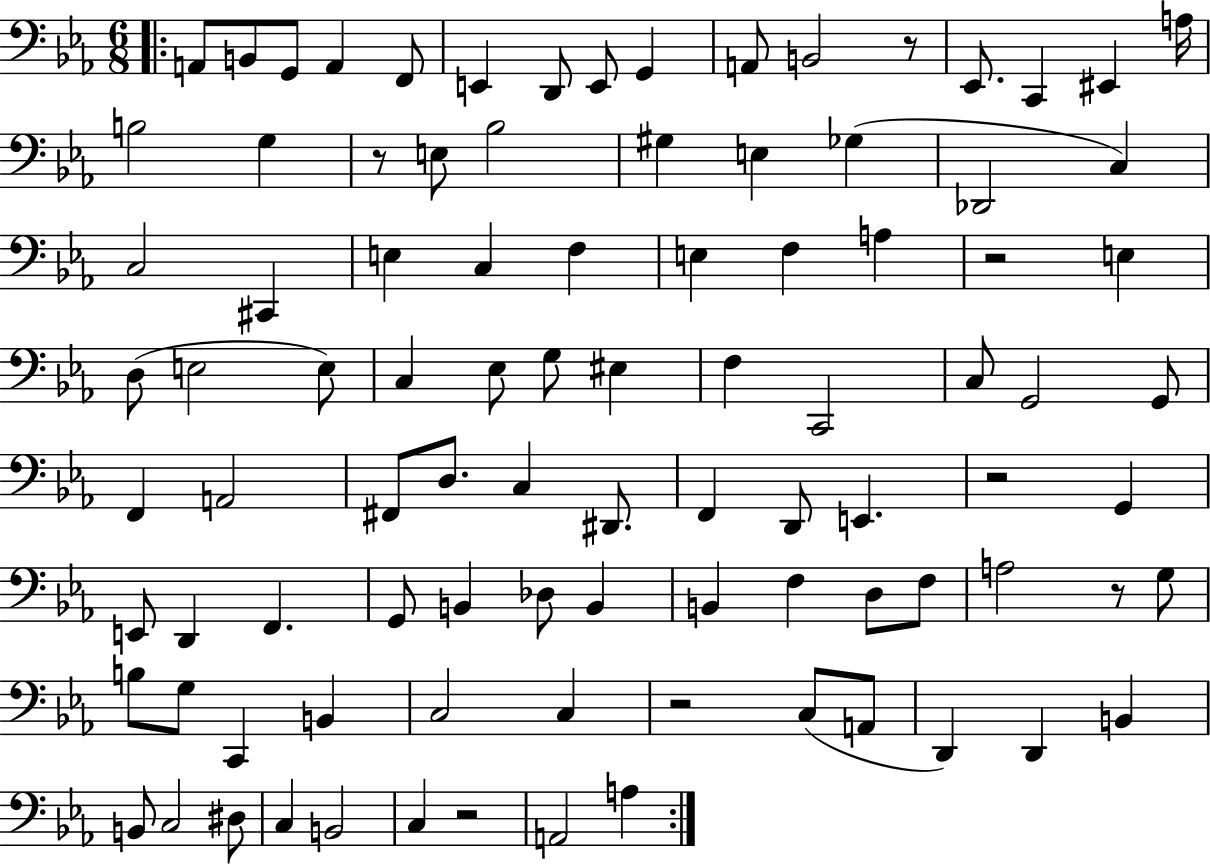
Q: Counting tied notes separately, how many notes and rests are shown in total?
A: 94